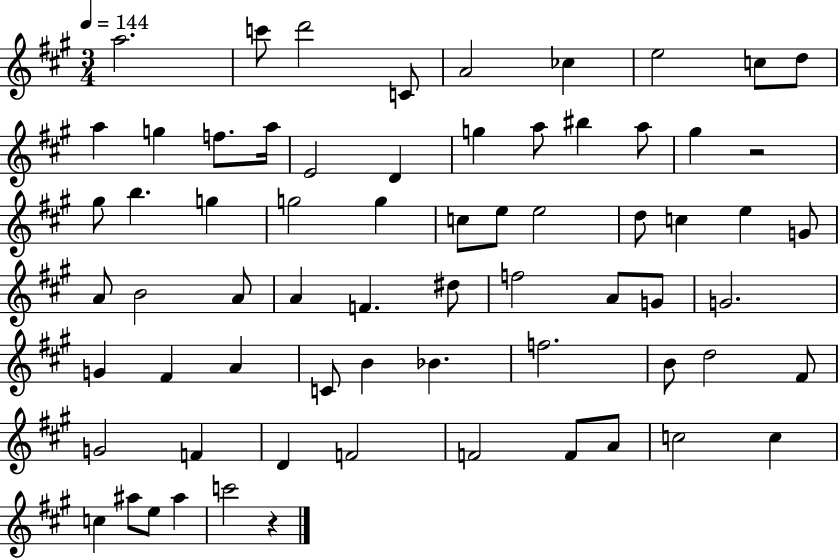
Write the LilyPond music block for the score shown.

{
  \clef treble
  \numericTimeSignature
  \time 3/4
  \key a \major
  \tempo 4 = 144
  a''2. | c'''8 d'''2 c'8 | a'2 ces''4 | e''2 c''8 d''8 | \break a''4 g''4 f''8. a''16 | e'2 d'4 | g''4 a''8 bis''4 a''8 | gis''4 r2 | \break gis''8 b''4. g''4 | g''2 g''4 | c''8 e''8 e''2 | d''8 c''4 e''4 g'8 | \break a'8 b'2 a'8 | a'4 f'4. dis''8 | f''2 a'8 g'8 | g'2. | \break g'4 fis'4 a'4 | c'8 b'4 bes'4. | f''2. | b'8 d''2 fis'8 | \break g'2 f'4 | d'4 f'2 | f'2 f'8 a'8 | c''2 c''4 | \break c''4 ais''8 e''8 ais''4 | c'''2 r4 | \bar "|."
}